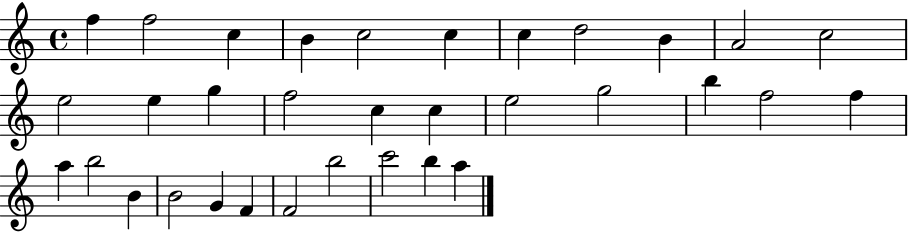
{
  \clef treble
  \time 4/4
  \defaultTimeSignature
  \key c \major
  f''4 f''2 c''4 | b'4 c''2 c''4 | c''4 d''2 b'4 | a'2 c''2 | \break e''2 e''4 g''4 | f''2 c''4 c''4 | e''2 g''2 | b''4 f''2 f''4 | \break a''4 b''2 b'4 | b'2 g'4 f'4 | f'2 b''2 | c'''2 b''4 a''4 | \break \bar "|."
}